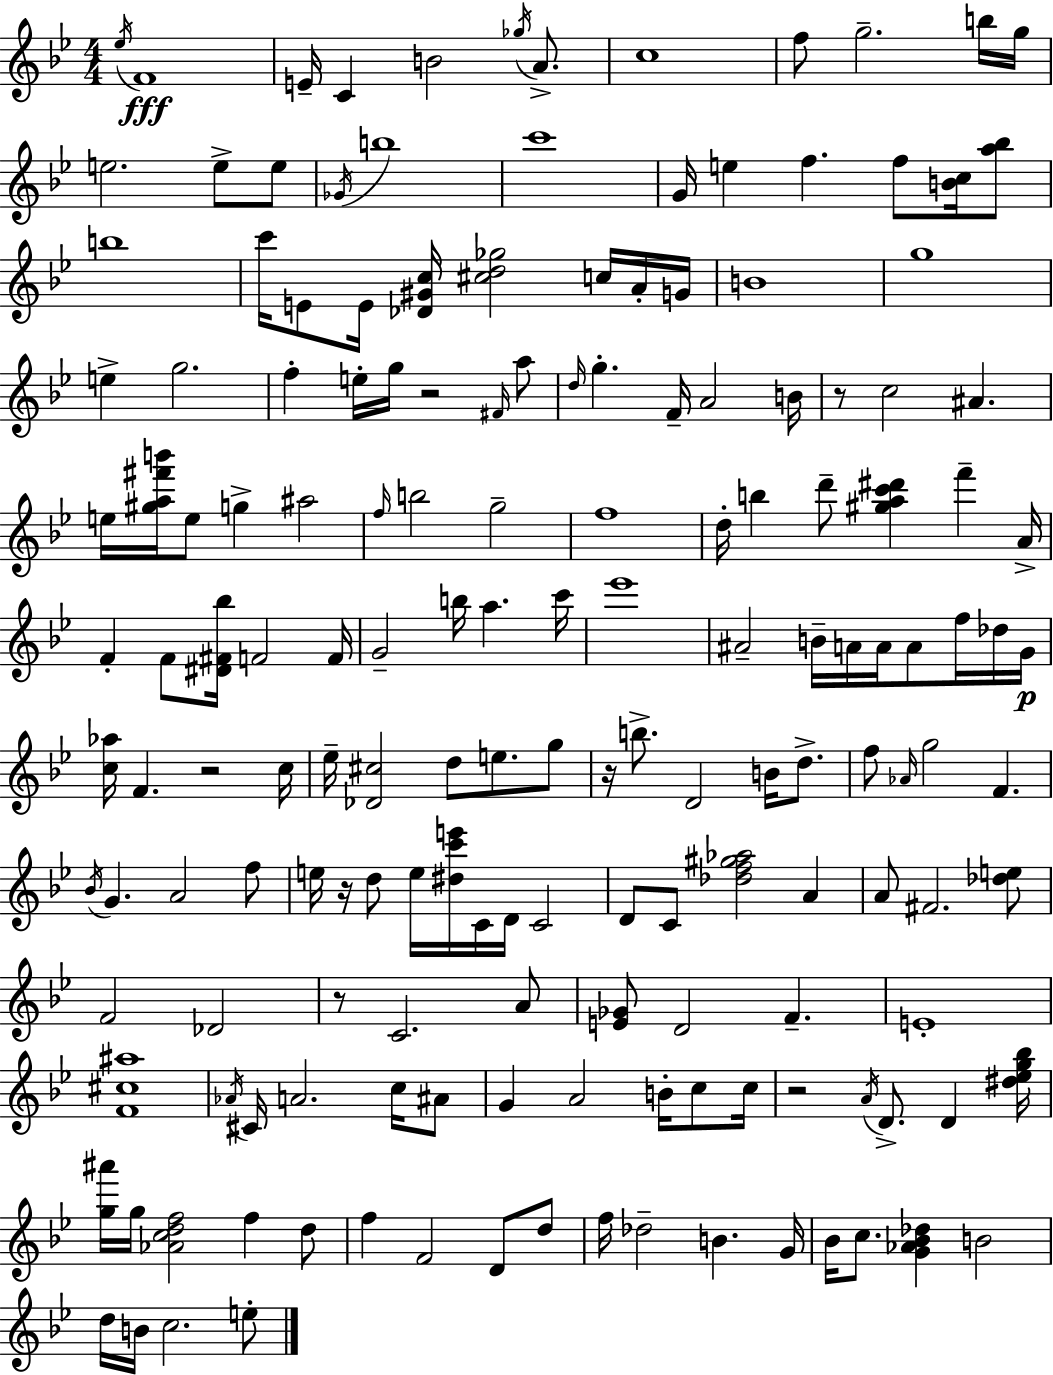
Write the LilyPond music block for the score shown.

{
  \clef treble
  \numericTimeSignature
  \time 4/4
  \key g \minor
  \acciaccatura { ees''16 }\fff f'1 | e'16-- c'4 b'2 \acciaccatura { ges''16 } a'8.-> | c''1 | f''8 g''2.-- b''16 g''16 | \break e''2. e''8-> e''8 | \acciaccatura { ges'16 } b''1 | c'''1 | g'16 e''4 f''4. f''8 <b' c''>16 <a'' bes''>8 | \break b''1 | c'''16 e'8 e'16 <des' gis' c''>16 <cis'' d'' ges''>2 c''16 a'16-. g'16 | b'1 | g''1 | \break e''4-> g''2. | f''4-. e''16-. g''16 r2 \grace { fis'16 } a''8 | \grace { d''16 } g''4.-. f'16-- a'2 b'16 | r8 c''2 ais'4. | \break e''16 <gis'' a'' fis''' b'''>16 e''8 g''4-> ais''2 | \grace { f''16 } b''2 g''2-- | f''1 | d''16-. b''4 d'''8-- <gis'' a'' c''' dis'''>4 f'''4-- a'16-> | \break f'4-. f'8 <dis' fis' bes''>16 f'2 f'16 | g'2-- b''16 a''4. c'''16 | ees'''1 | ais'2-- b'16-- a'16 a'16 a'8 f''16 des''16 g'16\p | \break <c'' aes''>16 f'4. r2 c''16 | ees''16-- <des' cis''>2 d''8 e''8. g''8 | r16 b''8.-> d'2 b'16 d''8.-> | f''8 \grace { aes'16 } g''2 f'4. | \break \acciaccatura { bes'16 } g'4. a'2 f''8 | e''16 r16 d''8 e''16 <dis'' c''' e'''>16 c'16 d'16 c'2 | d'8 c'8 <des'' f'' gis'' aes''>2 a'4 | a'8 fis'2. <des'' e''>8 | \break f'2 des'2 | r8 c'2. a'8 | <e' ges'>8 d'2 f'4.-- | e'1-. | \break <f' cis'' ais''>1 | \acciaccatura { aes'16 } cis'16 a'2. c''16 ais'8 | g'4 a'2 b'16-. c''8 c''16 | r2 \acciaccatura { a'16 } d'8.-> d'4 <dis'' ees'' g'' bes''>16 | \break <g'' ais'''>16 g''16 <aes' c'' d'' f''>2 f''4 d''8 | f''4 f'2 d'8 d''8 | f''16 des''2-- b'4. g'16 | bes'16 c''8. <g' aes' bes' des''>4 b'2 | \break d''16 b'16 c''2. e''8-. | \bar "|."
}